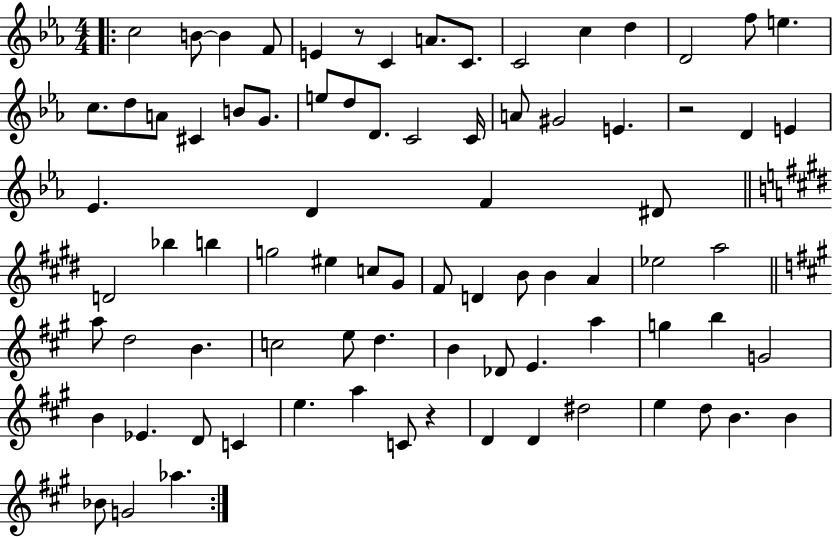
{
  \clef treble
  \numericTimeSignature
  \time 4/4
  \key ees \major
  \repeat volta 2 { \bar ".|:" c''2 b'8~ b'4 f'8 | e'4 r8 c'4 a'8. c'8. | c'2 c''4 d''4 | d'2 f''8 e''4. | \break c''8. d''8 a'8 cis'4 b'8 g'8. | e''8 d''8 d'8. c'2 c'16 | a'8 gis'2 e'4. | r2 d'4 e'4 | \break ees'4. d'4 f'4 dis'8 | \bar "||" \break \key e \major d'2 bes''4 b''4 | g''2 eis''4 c''8 gis'8 | fis'8 d'4 b'8 b'4 a'4 | ees''2 a''2 | \break \bar "||" \break \key a \major a''8 d''2 b'4. | c''2 e''8 d''4. | b'4 des'8 e'4. a''4 | g''4 b''4 g'2 | \break b'4 ees'4. d'8 c'4 | e''4. a''4 c'8 r4 | d'4 d'4 dis''2 | e''4 d''8 b'4. b'4 | \break bes'8 g'2 aes''4. | }
}